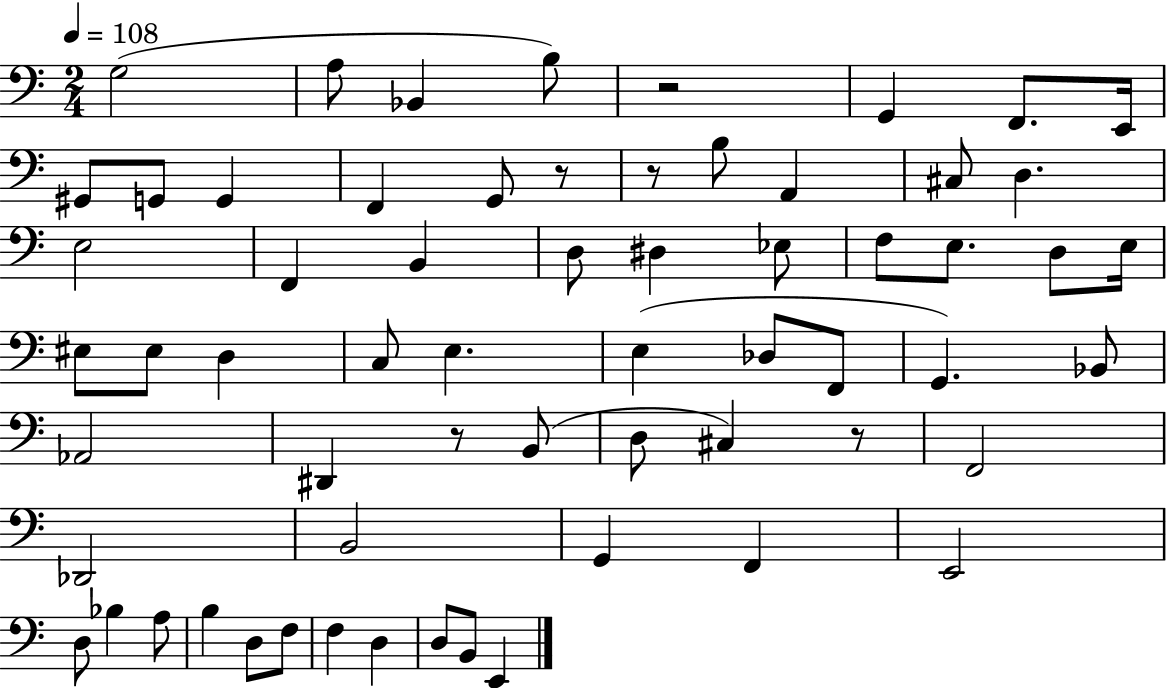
G3/h A3/e Bb2/q B3/e R/h G2/q F2/e. E2/s G#2/e G2/e G2/q F2/q G2/e R/e R/e B3/e A2/q C#3/e D3/q. E3/h F2/q B2/q D3/e D#3/q Eb3/e F3/e E3/e. D3/e E3/s E#3/e E#3/e D3/q C3/e E3/q. E3/q Db3/e F2/e G2/q. Bb2/e Ab2/h D#2/q R/e B2/e D3/e C#3/q R/e F2/h Db2/h B2/h G2/q F2/q E2/h D3/e Bb3/q A3/e B3/q D3/e F3/e F3/q D3/q D3/e B2/e E2/q